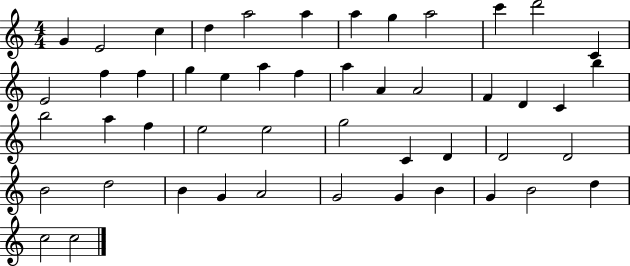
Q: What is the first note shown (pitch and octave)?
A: G4